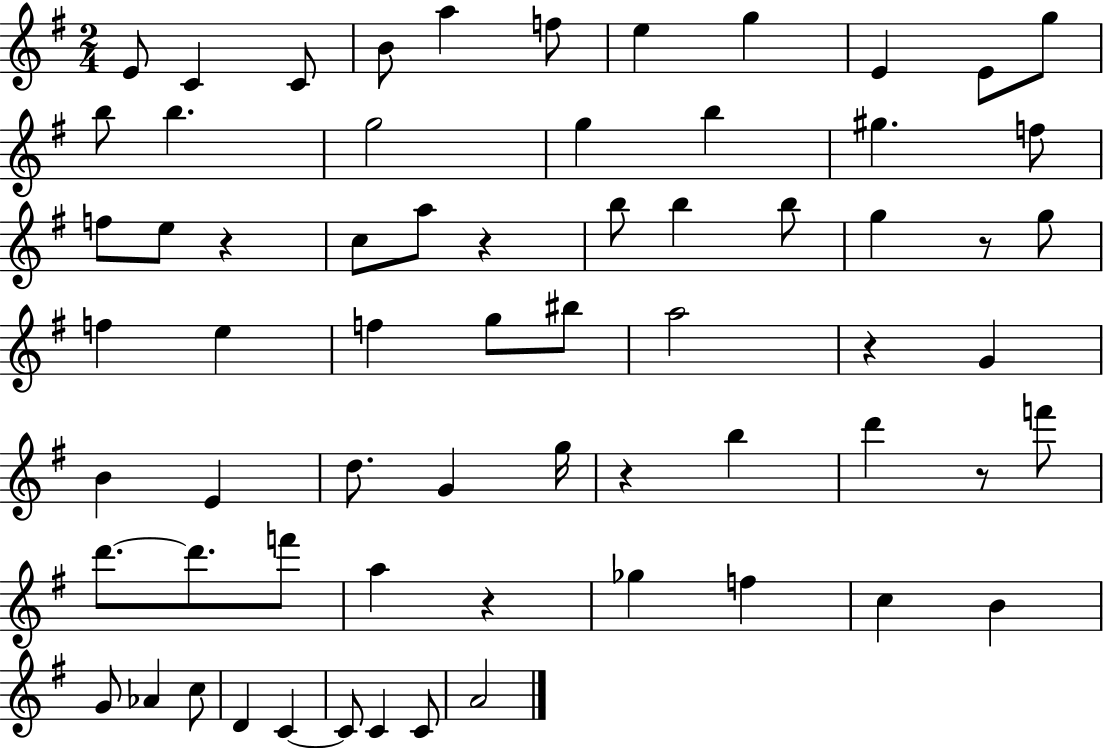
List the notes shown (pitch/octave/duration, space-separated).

E4/e C4/q C4/e B4/e A5/q F5/e E5/q G5/q E4/q E4/e G5/e B5/e B5/q. G5/h G5/q B5/q G#5/q. F5/e F5/e E5/e R/q C5/e A5/e R/q B5/e B5/q B5/e G5/q R/e G5/e F5/q E5/q F5/q G5/e B#5/e A5/h R/q G4/q B4/q E4/q D5/e. G4/q G5/s R/q B5/q D6/q R/e F6/e D6/e. D6/e. F6/e A5/q R/q Gb5/q F5/q C5/q B4/q G4/e Ab4/q C5/e D4/q C4/q C4/e C4/q C4/e A4/h